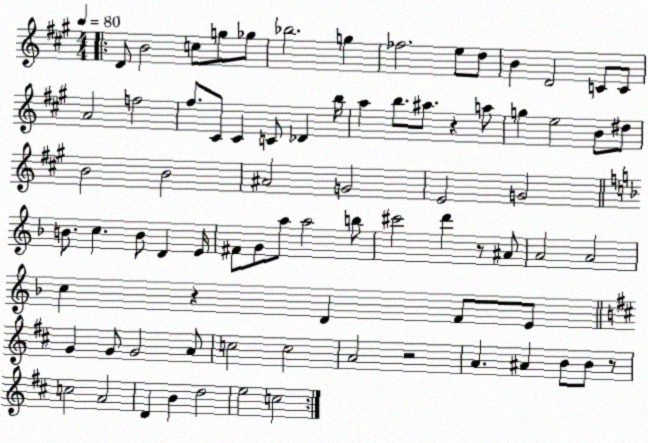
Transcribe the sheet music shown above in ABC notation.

X:1
T:
M:4/4
L:1/8
Q:1/4=80
K:A
|: D B4 =c =g _g | _b6 =g2 | _f6 e d | B2 D4 =C =C |
A4 =f4 | f3/2 C C2 =C _D2 b/2 | a2 b3/2 ^a3/2 z2 =a | =g2 e4 B ^d |
B4 B4 | ^A4 =G4 | E4 =G4 ||
K:Dm
=B3/2 c3 =B D2 E/2 | ^F G a a4 =b | ^c'4 d'2 z ^A | A4 A4 |
c2 z2 D2 F E ||
K:D
G2 G G4 A | =c4 =c4 | A4 z4 | A3 ^A2 B B z |
=c4 A4 | D2 B2 d4 | e4 =c4 :|